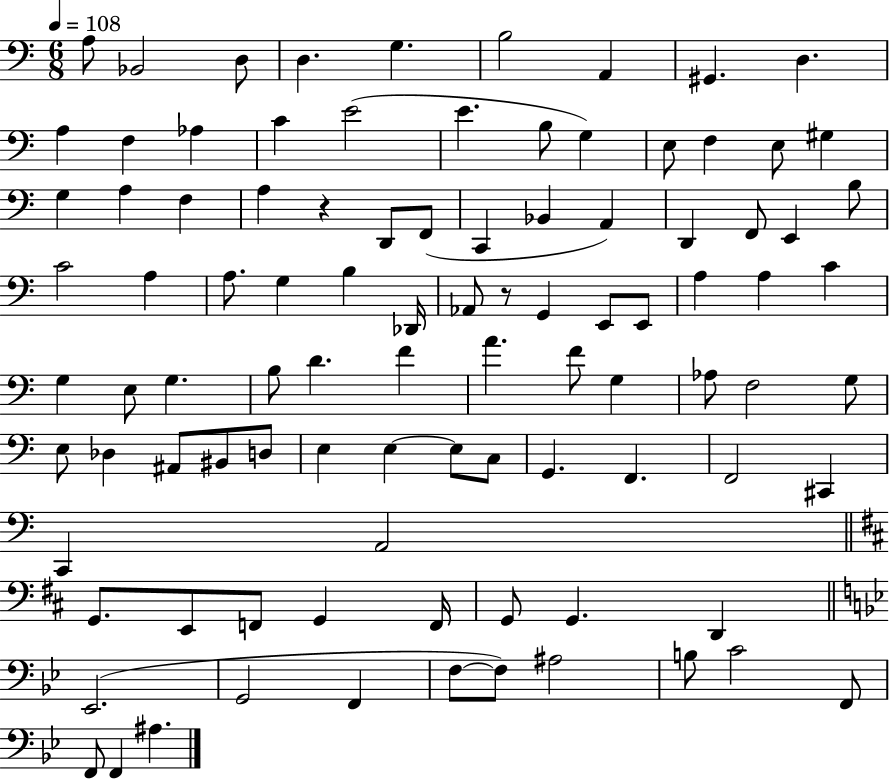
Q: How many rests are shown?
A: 2